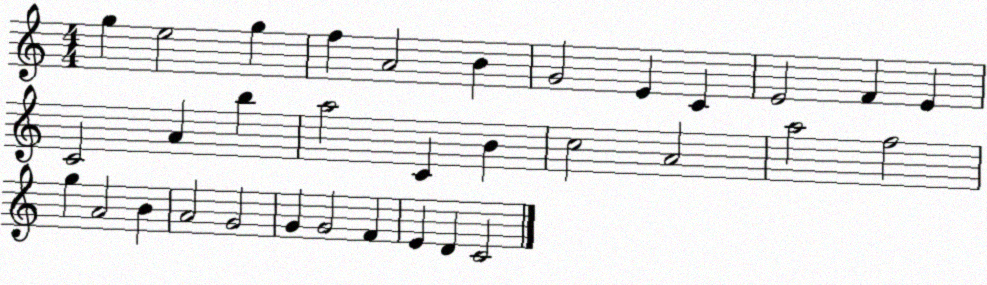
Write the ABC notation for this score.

X:1
T:
M:4/4
L:1/8
K:C
g2 e4 g2 | f2 A4 B2 | G4 E2 C2 | E4 F2 E2 |
C4 A2 b2 | a4 C2 B2 | c4 A4 | a4 f4 |
g2 A4 B2 | A4 G4 | G2 G4 F2 | E2 D2 C4 |]